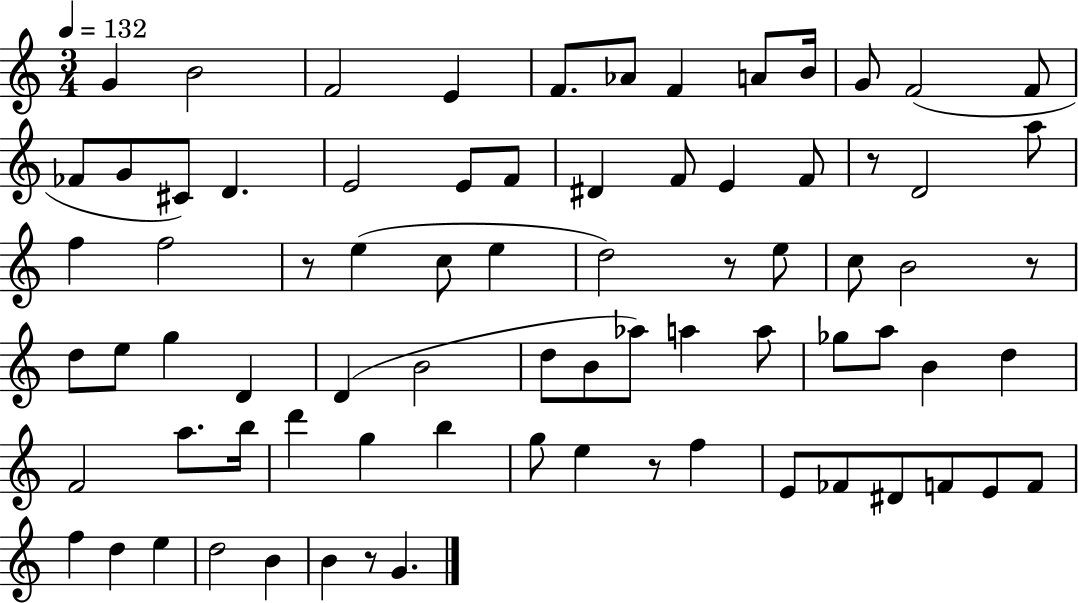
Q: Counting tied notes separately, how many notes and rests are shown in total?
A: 77